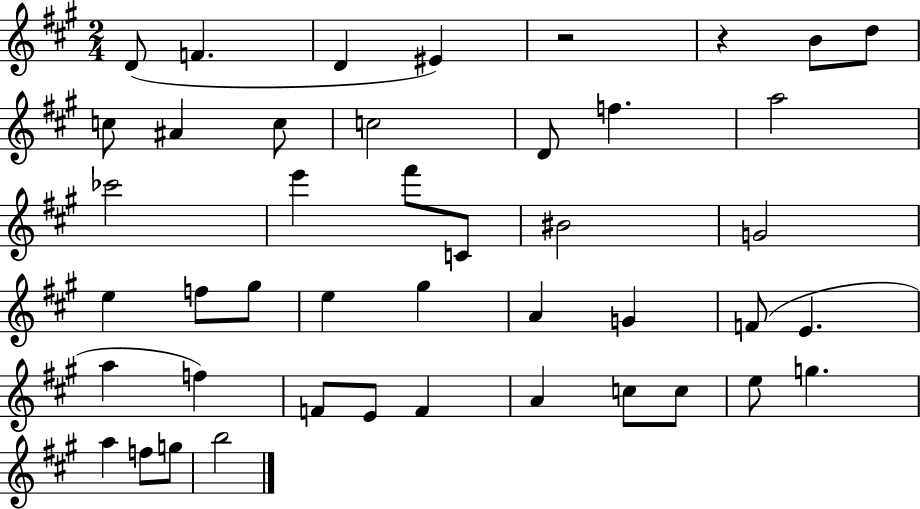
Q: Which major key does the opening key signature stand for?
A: A major